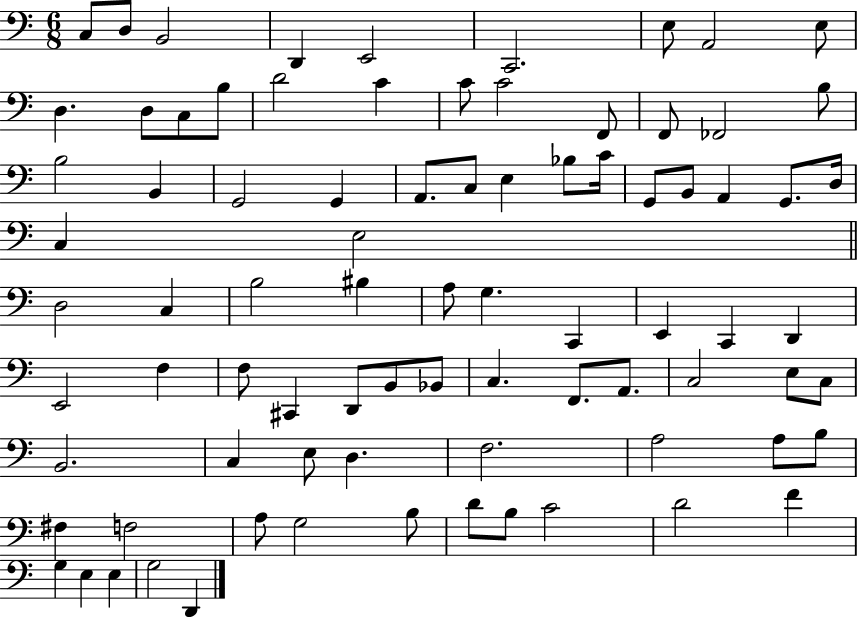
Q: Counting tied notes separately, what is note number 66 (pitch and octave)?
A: A3